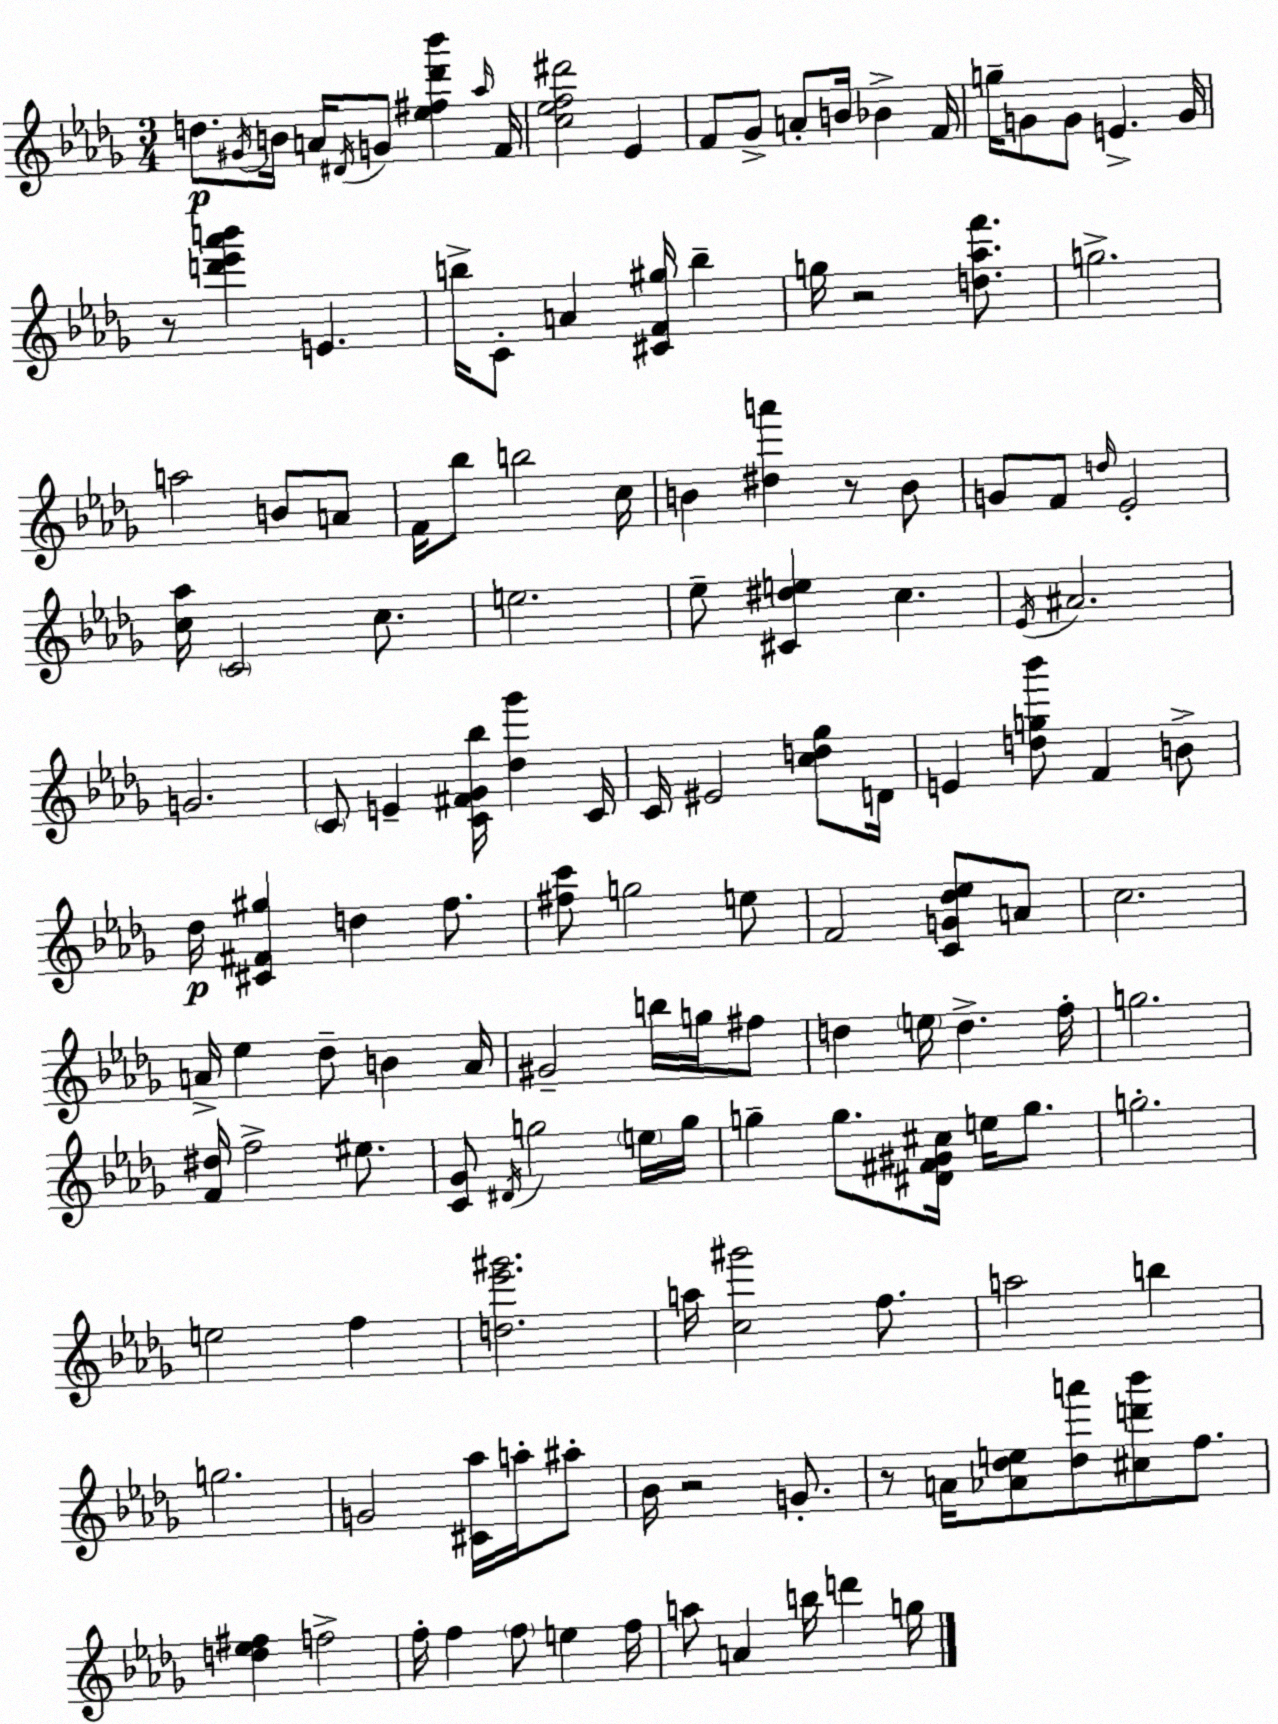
X:1
T:
M:3/4
L:1/8
K:Bbm
!p!=d3/2 {/^G/2} =B/2 =A/2 {/^D/2} =G [e^f_d'_b']2 {_a/2} =F/2 | [cef^d']4 E2 | F !accent!G .=A =B/2 !accent!_B2 F/2 | !tenuto!=g/2 =G =G !accent!=E3 =G/2 |
z [=d'e'a'=b']2 =E3 | !accent!=b/2 .C =A2 [^CF^g]/2 !tenuto!=b2 | =g/2 z4 [=daf']3/2 | !accent!=g6 |
=a4 =B =A | F/2 b =b4 c/2 | =B2 [^d=a']2 z =B | =G F {=d/2} .E4 |
[ca]/2 C4 c3/2 | =e6 | !tenuto!e [^C^d=e]2 =c3 | {/E/2} ^A6 |
=G6 | C !tenuto!=E2 [C^FGb]/2 [dg']2 C/2 | C/2 ^E4 [c=dg] =D/2 | =E2 [=d=gb'] F2 !accent!=B |
!p!d/2 [^C^F^g]2 =d2 =f3/2 | [^fc'] =g4 =e | F4 [C=Gde] =A | c6 |
!accent!=A/2 e2 !tenuto!d =B2 =A/2 | !tenuto!^G4 =b/2 =g/2 ^f | =d2 =e/2 !accent!=d3 .f/2 | =g6 |
[F^d]/2 !accent!f4 ^e3/2 | [CG] {/^D/2} =g4 =e/2 =g/2 | !tenuto!=g2 =g3/2 [^D^F^G^c]/2 =e/2 =g3/2 | .=g6 |
=e4 f2 | [=de'^g']6 | =a/2 [c^g']4 f3/2 | =a4 =b2 |
=g6 | =G4 [^Ca]/2 .=a/2 .^a | B/2 z4 .=G3/2 | z =A/2 [_Ad=e] [d=a'] [^c=d'b'] f3/2 |
[=de^f]2 !accent!=f4 | .f/2 f2 f =e2 f/2 | =a =A2 =b/2 =d'2 =g/2 |]